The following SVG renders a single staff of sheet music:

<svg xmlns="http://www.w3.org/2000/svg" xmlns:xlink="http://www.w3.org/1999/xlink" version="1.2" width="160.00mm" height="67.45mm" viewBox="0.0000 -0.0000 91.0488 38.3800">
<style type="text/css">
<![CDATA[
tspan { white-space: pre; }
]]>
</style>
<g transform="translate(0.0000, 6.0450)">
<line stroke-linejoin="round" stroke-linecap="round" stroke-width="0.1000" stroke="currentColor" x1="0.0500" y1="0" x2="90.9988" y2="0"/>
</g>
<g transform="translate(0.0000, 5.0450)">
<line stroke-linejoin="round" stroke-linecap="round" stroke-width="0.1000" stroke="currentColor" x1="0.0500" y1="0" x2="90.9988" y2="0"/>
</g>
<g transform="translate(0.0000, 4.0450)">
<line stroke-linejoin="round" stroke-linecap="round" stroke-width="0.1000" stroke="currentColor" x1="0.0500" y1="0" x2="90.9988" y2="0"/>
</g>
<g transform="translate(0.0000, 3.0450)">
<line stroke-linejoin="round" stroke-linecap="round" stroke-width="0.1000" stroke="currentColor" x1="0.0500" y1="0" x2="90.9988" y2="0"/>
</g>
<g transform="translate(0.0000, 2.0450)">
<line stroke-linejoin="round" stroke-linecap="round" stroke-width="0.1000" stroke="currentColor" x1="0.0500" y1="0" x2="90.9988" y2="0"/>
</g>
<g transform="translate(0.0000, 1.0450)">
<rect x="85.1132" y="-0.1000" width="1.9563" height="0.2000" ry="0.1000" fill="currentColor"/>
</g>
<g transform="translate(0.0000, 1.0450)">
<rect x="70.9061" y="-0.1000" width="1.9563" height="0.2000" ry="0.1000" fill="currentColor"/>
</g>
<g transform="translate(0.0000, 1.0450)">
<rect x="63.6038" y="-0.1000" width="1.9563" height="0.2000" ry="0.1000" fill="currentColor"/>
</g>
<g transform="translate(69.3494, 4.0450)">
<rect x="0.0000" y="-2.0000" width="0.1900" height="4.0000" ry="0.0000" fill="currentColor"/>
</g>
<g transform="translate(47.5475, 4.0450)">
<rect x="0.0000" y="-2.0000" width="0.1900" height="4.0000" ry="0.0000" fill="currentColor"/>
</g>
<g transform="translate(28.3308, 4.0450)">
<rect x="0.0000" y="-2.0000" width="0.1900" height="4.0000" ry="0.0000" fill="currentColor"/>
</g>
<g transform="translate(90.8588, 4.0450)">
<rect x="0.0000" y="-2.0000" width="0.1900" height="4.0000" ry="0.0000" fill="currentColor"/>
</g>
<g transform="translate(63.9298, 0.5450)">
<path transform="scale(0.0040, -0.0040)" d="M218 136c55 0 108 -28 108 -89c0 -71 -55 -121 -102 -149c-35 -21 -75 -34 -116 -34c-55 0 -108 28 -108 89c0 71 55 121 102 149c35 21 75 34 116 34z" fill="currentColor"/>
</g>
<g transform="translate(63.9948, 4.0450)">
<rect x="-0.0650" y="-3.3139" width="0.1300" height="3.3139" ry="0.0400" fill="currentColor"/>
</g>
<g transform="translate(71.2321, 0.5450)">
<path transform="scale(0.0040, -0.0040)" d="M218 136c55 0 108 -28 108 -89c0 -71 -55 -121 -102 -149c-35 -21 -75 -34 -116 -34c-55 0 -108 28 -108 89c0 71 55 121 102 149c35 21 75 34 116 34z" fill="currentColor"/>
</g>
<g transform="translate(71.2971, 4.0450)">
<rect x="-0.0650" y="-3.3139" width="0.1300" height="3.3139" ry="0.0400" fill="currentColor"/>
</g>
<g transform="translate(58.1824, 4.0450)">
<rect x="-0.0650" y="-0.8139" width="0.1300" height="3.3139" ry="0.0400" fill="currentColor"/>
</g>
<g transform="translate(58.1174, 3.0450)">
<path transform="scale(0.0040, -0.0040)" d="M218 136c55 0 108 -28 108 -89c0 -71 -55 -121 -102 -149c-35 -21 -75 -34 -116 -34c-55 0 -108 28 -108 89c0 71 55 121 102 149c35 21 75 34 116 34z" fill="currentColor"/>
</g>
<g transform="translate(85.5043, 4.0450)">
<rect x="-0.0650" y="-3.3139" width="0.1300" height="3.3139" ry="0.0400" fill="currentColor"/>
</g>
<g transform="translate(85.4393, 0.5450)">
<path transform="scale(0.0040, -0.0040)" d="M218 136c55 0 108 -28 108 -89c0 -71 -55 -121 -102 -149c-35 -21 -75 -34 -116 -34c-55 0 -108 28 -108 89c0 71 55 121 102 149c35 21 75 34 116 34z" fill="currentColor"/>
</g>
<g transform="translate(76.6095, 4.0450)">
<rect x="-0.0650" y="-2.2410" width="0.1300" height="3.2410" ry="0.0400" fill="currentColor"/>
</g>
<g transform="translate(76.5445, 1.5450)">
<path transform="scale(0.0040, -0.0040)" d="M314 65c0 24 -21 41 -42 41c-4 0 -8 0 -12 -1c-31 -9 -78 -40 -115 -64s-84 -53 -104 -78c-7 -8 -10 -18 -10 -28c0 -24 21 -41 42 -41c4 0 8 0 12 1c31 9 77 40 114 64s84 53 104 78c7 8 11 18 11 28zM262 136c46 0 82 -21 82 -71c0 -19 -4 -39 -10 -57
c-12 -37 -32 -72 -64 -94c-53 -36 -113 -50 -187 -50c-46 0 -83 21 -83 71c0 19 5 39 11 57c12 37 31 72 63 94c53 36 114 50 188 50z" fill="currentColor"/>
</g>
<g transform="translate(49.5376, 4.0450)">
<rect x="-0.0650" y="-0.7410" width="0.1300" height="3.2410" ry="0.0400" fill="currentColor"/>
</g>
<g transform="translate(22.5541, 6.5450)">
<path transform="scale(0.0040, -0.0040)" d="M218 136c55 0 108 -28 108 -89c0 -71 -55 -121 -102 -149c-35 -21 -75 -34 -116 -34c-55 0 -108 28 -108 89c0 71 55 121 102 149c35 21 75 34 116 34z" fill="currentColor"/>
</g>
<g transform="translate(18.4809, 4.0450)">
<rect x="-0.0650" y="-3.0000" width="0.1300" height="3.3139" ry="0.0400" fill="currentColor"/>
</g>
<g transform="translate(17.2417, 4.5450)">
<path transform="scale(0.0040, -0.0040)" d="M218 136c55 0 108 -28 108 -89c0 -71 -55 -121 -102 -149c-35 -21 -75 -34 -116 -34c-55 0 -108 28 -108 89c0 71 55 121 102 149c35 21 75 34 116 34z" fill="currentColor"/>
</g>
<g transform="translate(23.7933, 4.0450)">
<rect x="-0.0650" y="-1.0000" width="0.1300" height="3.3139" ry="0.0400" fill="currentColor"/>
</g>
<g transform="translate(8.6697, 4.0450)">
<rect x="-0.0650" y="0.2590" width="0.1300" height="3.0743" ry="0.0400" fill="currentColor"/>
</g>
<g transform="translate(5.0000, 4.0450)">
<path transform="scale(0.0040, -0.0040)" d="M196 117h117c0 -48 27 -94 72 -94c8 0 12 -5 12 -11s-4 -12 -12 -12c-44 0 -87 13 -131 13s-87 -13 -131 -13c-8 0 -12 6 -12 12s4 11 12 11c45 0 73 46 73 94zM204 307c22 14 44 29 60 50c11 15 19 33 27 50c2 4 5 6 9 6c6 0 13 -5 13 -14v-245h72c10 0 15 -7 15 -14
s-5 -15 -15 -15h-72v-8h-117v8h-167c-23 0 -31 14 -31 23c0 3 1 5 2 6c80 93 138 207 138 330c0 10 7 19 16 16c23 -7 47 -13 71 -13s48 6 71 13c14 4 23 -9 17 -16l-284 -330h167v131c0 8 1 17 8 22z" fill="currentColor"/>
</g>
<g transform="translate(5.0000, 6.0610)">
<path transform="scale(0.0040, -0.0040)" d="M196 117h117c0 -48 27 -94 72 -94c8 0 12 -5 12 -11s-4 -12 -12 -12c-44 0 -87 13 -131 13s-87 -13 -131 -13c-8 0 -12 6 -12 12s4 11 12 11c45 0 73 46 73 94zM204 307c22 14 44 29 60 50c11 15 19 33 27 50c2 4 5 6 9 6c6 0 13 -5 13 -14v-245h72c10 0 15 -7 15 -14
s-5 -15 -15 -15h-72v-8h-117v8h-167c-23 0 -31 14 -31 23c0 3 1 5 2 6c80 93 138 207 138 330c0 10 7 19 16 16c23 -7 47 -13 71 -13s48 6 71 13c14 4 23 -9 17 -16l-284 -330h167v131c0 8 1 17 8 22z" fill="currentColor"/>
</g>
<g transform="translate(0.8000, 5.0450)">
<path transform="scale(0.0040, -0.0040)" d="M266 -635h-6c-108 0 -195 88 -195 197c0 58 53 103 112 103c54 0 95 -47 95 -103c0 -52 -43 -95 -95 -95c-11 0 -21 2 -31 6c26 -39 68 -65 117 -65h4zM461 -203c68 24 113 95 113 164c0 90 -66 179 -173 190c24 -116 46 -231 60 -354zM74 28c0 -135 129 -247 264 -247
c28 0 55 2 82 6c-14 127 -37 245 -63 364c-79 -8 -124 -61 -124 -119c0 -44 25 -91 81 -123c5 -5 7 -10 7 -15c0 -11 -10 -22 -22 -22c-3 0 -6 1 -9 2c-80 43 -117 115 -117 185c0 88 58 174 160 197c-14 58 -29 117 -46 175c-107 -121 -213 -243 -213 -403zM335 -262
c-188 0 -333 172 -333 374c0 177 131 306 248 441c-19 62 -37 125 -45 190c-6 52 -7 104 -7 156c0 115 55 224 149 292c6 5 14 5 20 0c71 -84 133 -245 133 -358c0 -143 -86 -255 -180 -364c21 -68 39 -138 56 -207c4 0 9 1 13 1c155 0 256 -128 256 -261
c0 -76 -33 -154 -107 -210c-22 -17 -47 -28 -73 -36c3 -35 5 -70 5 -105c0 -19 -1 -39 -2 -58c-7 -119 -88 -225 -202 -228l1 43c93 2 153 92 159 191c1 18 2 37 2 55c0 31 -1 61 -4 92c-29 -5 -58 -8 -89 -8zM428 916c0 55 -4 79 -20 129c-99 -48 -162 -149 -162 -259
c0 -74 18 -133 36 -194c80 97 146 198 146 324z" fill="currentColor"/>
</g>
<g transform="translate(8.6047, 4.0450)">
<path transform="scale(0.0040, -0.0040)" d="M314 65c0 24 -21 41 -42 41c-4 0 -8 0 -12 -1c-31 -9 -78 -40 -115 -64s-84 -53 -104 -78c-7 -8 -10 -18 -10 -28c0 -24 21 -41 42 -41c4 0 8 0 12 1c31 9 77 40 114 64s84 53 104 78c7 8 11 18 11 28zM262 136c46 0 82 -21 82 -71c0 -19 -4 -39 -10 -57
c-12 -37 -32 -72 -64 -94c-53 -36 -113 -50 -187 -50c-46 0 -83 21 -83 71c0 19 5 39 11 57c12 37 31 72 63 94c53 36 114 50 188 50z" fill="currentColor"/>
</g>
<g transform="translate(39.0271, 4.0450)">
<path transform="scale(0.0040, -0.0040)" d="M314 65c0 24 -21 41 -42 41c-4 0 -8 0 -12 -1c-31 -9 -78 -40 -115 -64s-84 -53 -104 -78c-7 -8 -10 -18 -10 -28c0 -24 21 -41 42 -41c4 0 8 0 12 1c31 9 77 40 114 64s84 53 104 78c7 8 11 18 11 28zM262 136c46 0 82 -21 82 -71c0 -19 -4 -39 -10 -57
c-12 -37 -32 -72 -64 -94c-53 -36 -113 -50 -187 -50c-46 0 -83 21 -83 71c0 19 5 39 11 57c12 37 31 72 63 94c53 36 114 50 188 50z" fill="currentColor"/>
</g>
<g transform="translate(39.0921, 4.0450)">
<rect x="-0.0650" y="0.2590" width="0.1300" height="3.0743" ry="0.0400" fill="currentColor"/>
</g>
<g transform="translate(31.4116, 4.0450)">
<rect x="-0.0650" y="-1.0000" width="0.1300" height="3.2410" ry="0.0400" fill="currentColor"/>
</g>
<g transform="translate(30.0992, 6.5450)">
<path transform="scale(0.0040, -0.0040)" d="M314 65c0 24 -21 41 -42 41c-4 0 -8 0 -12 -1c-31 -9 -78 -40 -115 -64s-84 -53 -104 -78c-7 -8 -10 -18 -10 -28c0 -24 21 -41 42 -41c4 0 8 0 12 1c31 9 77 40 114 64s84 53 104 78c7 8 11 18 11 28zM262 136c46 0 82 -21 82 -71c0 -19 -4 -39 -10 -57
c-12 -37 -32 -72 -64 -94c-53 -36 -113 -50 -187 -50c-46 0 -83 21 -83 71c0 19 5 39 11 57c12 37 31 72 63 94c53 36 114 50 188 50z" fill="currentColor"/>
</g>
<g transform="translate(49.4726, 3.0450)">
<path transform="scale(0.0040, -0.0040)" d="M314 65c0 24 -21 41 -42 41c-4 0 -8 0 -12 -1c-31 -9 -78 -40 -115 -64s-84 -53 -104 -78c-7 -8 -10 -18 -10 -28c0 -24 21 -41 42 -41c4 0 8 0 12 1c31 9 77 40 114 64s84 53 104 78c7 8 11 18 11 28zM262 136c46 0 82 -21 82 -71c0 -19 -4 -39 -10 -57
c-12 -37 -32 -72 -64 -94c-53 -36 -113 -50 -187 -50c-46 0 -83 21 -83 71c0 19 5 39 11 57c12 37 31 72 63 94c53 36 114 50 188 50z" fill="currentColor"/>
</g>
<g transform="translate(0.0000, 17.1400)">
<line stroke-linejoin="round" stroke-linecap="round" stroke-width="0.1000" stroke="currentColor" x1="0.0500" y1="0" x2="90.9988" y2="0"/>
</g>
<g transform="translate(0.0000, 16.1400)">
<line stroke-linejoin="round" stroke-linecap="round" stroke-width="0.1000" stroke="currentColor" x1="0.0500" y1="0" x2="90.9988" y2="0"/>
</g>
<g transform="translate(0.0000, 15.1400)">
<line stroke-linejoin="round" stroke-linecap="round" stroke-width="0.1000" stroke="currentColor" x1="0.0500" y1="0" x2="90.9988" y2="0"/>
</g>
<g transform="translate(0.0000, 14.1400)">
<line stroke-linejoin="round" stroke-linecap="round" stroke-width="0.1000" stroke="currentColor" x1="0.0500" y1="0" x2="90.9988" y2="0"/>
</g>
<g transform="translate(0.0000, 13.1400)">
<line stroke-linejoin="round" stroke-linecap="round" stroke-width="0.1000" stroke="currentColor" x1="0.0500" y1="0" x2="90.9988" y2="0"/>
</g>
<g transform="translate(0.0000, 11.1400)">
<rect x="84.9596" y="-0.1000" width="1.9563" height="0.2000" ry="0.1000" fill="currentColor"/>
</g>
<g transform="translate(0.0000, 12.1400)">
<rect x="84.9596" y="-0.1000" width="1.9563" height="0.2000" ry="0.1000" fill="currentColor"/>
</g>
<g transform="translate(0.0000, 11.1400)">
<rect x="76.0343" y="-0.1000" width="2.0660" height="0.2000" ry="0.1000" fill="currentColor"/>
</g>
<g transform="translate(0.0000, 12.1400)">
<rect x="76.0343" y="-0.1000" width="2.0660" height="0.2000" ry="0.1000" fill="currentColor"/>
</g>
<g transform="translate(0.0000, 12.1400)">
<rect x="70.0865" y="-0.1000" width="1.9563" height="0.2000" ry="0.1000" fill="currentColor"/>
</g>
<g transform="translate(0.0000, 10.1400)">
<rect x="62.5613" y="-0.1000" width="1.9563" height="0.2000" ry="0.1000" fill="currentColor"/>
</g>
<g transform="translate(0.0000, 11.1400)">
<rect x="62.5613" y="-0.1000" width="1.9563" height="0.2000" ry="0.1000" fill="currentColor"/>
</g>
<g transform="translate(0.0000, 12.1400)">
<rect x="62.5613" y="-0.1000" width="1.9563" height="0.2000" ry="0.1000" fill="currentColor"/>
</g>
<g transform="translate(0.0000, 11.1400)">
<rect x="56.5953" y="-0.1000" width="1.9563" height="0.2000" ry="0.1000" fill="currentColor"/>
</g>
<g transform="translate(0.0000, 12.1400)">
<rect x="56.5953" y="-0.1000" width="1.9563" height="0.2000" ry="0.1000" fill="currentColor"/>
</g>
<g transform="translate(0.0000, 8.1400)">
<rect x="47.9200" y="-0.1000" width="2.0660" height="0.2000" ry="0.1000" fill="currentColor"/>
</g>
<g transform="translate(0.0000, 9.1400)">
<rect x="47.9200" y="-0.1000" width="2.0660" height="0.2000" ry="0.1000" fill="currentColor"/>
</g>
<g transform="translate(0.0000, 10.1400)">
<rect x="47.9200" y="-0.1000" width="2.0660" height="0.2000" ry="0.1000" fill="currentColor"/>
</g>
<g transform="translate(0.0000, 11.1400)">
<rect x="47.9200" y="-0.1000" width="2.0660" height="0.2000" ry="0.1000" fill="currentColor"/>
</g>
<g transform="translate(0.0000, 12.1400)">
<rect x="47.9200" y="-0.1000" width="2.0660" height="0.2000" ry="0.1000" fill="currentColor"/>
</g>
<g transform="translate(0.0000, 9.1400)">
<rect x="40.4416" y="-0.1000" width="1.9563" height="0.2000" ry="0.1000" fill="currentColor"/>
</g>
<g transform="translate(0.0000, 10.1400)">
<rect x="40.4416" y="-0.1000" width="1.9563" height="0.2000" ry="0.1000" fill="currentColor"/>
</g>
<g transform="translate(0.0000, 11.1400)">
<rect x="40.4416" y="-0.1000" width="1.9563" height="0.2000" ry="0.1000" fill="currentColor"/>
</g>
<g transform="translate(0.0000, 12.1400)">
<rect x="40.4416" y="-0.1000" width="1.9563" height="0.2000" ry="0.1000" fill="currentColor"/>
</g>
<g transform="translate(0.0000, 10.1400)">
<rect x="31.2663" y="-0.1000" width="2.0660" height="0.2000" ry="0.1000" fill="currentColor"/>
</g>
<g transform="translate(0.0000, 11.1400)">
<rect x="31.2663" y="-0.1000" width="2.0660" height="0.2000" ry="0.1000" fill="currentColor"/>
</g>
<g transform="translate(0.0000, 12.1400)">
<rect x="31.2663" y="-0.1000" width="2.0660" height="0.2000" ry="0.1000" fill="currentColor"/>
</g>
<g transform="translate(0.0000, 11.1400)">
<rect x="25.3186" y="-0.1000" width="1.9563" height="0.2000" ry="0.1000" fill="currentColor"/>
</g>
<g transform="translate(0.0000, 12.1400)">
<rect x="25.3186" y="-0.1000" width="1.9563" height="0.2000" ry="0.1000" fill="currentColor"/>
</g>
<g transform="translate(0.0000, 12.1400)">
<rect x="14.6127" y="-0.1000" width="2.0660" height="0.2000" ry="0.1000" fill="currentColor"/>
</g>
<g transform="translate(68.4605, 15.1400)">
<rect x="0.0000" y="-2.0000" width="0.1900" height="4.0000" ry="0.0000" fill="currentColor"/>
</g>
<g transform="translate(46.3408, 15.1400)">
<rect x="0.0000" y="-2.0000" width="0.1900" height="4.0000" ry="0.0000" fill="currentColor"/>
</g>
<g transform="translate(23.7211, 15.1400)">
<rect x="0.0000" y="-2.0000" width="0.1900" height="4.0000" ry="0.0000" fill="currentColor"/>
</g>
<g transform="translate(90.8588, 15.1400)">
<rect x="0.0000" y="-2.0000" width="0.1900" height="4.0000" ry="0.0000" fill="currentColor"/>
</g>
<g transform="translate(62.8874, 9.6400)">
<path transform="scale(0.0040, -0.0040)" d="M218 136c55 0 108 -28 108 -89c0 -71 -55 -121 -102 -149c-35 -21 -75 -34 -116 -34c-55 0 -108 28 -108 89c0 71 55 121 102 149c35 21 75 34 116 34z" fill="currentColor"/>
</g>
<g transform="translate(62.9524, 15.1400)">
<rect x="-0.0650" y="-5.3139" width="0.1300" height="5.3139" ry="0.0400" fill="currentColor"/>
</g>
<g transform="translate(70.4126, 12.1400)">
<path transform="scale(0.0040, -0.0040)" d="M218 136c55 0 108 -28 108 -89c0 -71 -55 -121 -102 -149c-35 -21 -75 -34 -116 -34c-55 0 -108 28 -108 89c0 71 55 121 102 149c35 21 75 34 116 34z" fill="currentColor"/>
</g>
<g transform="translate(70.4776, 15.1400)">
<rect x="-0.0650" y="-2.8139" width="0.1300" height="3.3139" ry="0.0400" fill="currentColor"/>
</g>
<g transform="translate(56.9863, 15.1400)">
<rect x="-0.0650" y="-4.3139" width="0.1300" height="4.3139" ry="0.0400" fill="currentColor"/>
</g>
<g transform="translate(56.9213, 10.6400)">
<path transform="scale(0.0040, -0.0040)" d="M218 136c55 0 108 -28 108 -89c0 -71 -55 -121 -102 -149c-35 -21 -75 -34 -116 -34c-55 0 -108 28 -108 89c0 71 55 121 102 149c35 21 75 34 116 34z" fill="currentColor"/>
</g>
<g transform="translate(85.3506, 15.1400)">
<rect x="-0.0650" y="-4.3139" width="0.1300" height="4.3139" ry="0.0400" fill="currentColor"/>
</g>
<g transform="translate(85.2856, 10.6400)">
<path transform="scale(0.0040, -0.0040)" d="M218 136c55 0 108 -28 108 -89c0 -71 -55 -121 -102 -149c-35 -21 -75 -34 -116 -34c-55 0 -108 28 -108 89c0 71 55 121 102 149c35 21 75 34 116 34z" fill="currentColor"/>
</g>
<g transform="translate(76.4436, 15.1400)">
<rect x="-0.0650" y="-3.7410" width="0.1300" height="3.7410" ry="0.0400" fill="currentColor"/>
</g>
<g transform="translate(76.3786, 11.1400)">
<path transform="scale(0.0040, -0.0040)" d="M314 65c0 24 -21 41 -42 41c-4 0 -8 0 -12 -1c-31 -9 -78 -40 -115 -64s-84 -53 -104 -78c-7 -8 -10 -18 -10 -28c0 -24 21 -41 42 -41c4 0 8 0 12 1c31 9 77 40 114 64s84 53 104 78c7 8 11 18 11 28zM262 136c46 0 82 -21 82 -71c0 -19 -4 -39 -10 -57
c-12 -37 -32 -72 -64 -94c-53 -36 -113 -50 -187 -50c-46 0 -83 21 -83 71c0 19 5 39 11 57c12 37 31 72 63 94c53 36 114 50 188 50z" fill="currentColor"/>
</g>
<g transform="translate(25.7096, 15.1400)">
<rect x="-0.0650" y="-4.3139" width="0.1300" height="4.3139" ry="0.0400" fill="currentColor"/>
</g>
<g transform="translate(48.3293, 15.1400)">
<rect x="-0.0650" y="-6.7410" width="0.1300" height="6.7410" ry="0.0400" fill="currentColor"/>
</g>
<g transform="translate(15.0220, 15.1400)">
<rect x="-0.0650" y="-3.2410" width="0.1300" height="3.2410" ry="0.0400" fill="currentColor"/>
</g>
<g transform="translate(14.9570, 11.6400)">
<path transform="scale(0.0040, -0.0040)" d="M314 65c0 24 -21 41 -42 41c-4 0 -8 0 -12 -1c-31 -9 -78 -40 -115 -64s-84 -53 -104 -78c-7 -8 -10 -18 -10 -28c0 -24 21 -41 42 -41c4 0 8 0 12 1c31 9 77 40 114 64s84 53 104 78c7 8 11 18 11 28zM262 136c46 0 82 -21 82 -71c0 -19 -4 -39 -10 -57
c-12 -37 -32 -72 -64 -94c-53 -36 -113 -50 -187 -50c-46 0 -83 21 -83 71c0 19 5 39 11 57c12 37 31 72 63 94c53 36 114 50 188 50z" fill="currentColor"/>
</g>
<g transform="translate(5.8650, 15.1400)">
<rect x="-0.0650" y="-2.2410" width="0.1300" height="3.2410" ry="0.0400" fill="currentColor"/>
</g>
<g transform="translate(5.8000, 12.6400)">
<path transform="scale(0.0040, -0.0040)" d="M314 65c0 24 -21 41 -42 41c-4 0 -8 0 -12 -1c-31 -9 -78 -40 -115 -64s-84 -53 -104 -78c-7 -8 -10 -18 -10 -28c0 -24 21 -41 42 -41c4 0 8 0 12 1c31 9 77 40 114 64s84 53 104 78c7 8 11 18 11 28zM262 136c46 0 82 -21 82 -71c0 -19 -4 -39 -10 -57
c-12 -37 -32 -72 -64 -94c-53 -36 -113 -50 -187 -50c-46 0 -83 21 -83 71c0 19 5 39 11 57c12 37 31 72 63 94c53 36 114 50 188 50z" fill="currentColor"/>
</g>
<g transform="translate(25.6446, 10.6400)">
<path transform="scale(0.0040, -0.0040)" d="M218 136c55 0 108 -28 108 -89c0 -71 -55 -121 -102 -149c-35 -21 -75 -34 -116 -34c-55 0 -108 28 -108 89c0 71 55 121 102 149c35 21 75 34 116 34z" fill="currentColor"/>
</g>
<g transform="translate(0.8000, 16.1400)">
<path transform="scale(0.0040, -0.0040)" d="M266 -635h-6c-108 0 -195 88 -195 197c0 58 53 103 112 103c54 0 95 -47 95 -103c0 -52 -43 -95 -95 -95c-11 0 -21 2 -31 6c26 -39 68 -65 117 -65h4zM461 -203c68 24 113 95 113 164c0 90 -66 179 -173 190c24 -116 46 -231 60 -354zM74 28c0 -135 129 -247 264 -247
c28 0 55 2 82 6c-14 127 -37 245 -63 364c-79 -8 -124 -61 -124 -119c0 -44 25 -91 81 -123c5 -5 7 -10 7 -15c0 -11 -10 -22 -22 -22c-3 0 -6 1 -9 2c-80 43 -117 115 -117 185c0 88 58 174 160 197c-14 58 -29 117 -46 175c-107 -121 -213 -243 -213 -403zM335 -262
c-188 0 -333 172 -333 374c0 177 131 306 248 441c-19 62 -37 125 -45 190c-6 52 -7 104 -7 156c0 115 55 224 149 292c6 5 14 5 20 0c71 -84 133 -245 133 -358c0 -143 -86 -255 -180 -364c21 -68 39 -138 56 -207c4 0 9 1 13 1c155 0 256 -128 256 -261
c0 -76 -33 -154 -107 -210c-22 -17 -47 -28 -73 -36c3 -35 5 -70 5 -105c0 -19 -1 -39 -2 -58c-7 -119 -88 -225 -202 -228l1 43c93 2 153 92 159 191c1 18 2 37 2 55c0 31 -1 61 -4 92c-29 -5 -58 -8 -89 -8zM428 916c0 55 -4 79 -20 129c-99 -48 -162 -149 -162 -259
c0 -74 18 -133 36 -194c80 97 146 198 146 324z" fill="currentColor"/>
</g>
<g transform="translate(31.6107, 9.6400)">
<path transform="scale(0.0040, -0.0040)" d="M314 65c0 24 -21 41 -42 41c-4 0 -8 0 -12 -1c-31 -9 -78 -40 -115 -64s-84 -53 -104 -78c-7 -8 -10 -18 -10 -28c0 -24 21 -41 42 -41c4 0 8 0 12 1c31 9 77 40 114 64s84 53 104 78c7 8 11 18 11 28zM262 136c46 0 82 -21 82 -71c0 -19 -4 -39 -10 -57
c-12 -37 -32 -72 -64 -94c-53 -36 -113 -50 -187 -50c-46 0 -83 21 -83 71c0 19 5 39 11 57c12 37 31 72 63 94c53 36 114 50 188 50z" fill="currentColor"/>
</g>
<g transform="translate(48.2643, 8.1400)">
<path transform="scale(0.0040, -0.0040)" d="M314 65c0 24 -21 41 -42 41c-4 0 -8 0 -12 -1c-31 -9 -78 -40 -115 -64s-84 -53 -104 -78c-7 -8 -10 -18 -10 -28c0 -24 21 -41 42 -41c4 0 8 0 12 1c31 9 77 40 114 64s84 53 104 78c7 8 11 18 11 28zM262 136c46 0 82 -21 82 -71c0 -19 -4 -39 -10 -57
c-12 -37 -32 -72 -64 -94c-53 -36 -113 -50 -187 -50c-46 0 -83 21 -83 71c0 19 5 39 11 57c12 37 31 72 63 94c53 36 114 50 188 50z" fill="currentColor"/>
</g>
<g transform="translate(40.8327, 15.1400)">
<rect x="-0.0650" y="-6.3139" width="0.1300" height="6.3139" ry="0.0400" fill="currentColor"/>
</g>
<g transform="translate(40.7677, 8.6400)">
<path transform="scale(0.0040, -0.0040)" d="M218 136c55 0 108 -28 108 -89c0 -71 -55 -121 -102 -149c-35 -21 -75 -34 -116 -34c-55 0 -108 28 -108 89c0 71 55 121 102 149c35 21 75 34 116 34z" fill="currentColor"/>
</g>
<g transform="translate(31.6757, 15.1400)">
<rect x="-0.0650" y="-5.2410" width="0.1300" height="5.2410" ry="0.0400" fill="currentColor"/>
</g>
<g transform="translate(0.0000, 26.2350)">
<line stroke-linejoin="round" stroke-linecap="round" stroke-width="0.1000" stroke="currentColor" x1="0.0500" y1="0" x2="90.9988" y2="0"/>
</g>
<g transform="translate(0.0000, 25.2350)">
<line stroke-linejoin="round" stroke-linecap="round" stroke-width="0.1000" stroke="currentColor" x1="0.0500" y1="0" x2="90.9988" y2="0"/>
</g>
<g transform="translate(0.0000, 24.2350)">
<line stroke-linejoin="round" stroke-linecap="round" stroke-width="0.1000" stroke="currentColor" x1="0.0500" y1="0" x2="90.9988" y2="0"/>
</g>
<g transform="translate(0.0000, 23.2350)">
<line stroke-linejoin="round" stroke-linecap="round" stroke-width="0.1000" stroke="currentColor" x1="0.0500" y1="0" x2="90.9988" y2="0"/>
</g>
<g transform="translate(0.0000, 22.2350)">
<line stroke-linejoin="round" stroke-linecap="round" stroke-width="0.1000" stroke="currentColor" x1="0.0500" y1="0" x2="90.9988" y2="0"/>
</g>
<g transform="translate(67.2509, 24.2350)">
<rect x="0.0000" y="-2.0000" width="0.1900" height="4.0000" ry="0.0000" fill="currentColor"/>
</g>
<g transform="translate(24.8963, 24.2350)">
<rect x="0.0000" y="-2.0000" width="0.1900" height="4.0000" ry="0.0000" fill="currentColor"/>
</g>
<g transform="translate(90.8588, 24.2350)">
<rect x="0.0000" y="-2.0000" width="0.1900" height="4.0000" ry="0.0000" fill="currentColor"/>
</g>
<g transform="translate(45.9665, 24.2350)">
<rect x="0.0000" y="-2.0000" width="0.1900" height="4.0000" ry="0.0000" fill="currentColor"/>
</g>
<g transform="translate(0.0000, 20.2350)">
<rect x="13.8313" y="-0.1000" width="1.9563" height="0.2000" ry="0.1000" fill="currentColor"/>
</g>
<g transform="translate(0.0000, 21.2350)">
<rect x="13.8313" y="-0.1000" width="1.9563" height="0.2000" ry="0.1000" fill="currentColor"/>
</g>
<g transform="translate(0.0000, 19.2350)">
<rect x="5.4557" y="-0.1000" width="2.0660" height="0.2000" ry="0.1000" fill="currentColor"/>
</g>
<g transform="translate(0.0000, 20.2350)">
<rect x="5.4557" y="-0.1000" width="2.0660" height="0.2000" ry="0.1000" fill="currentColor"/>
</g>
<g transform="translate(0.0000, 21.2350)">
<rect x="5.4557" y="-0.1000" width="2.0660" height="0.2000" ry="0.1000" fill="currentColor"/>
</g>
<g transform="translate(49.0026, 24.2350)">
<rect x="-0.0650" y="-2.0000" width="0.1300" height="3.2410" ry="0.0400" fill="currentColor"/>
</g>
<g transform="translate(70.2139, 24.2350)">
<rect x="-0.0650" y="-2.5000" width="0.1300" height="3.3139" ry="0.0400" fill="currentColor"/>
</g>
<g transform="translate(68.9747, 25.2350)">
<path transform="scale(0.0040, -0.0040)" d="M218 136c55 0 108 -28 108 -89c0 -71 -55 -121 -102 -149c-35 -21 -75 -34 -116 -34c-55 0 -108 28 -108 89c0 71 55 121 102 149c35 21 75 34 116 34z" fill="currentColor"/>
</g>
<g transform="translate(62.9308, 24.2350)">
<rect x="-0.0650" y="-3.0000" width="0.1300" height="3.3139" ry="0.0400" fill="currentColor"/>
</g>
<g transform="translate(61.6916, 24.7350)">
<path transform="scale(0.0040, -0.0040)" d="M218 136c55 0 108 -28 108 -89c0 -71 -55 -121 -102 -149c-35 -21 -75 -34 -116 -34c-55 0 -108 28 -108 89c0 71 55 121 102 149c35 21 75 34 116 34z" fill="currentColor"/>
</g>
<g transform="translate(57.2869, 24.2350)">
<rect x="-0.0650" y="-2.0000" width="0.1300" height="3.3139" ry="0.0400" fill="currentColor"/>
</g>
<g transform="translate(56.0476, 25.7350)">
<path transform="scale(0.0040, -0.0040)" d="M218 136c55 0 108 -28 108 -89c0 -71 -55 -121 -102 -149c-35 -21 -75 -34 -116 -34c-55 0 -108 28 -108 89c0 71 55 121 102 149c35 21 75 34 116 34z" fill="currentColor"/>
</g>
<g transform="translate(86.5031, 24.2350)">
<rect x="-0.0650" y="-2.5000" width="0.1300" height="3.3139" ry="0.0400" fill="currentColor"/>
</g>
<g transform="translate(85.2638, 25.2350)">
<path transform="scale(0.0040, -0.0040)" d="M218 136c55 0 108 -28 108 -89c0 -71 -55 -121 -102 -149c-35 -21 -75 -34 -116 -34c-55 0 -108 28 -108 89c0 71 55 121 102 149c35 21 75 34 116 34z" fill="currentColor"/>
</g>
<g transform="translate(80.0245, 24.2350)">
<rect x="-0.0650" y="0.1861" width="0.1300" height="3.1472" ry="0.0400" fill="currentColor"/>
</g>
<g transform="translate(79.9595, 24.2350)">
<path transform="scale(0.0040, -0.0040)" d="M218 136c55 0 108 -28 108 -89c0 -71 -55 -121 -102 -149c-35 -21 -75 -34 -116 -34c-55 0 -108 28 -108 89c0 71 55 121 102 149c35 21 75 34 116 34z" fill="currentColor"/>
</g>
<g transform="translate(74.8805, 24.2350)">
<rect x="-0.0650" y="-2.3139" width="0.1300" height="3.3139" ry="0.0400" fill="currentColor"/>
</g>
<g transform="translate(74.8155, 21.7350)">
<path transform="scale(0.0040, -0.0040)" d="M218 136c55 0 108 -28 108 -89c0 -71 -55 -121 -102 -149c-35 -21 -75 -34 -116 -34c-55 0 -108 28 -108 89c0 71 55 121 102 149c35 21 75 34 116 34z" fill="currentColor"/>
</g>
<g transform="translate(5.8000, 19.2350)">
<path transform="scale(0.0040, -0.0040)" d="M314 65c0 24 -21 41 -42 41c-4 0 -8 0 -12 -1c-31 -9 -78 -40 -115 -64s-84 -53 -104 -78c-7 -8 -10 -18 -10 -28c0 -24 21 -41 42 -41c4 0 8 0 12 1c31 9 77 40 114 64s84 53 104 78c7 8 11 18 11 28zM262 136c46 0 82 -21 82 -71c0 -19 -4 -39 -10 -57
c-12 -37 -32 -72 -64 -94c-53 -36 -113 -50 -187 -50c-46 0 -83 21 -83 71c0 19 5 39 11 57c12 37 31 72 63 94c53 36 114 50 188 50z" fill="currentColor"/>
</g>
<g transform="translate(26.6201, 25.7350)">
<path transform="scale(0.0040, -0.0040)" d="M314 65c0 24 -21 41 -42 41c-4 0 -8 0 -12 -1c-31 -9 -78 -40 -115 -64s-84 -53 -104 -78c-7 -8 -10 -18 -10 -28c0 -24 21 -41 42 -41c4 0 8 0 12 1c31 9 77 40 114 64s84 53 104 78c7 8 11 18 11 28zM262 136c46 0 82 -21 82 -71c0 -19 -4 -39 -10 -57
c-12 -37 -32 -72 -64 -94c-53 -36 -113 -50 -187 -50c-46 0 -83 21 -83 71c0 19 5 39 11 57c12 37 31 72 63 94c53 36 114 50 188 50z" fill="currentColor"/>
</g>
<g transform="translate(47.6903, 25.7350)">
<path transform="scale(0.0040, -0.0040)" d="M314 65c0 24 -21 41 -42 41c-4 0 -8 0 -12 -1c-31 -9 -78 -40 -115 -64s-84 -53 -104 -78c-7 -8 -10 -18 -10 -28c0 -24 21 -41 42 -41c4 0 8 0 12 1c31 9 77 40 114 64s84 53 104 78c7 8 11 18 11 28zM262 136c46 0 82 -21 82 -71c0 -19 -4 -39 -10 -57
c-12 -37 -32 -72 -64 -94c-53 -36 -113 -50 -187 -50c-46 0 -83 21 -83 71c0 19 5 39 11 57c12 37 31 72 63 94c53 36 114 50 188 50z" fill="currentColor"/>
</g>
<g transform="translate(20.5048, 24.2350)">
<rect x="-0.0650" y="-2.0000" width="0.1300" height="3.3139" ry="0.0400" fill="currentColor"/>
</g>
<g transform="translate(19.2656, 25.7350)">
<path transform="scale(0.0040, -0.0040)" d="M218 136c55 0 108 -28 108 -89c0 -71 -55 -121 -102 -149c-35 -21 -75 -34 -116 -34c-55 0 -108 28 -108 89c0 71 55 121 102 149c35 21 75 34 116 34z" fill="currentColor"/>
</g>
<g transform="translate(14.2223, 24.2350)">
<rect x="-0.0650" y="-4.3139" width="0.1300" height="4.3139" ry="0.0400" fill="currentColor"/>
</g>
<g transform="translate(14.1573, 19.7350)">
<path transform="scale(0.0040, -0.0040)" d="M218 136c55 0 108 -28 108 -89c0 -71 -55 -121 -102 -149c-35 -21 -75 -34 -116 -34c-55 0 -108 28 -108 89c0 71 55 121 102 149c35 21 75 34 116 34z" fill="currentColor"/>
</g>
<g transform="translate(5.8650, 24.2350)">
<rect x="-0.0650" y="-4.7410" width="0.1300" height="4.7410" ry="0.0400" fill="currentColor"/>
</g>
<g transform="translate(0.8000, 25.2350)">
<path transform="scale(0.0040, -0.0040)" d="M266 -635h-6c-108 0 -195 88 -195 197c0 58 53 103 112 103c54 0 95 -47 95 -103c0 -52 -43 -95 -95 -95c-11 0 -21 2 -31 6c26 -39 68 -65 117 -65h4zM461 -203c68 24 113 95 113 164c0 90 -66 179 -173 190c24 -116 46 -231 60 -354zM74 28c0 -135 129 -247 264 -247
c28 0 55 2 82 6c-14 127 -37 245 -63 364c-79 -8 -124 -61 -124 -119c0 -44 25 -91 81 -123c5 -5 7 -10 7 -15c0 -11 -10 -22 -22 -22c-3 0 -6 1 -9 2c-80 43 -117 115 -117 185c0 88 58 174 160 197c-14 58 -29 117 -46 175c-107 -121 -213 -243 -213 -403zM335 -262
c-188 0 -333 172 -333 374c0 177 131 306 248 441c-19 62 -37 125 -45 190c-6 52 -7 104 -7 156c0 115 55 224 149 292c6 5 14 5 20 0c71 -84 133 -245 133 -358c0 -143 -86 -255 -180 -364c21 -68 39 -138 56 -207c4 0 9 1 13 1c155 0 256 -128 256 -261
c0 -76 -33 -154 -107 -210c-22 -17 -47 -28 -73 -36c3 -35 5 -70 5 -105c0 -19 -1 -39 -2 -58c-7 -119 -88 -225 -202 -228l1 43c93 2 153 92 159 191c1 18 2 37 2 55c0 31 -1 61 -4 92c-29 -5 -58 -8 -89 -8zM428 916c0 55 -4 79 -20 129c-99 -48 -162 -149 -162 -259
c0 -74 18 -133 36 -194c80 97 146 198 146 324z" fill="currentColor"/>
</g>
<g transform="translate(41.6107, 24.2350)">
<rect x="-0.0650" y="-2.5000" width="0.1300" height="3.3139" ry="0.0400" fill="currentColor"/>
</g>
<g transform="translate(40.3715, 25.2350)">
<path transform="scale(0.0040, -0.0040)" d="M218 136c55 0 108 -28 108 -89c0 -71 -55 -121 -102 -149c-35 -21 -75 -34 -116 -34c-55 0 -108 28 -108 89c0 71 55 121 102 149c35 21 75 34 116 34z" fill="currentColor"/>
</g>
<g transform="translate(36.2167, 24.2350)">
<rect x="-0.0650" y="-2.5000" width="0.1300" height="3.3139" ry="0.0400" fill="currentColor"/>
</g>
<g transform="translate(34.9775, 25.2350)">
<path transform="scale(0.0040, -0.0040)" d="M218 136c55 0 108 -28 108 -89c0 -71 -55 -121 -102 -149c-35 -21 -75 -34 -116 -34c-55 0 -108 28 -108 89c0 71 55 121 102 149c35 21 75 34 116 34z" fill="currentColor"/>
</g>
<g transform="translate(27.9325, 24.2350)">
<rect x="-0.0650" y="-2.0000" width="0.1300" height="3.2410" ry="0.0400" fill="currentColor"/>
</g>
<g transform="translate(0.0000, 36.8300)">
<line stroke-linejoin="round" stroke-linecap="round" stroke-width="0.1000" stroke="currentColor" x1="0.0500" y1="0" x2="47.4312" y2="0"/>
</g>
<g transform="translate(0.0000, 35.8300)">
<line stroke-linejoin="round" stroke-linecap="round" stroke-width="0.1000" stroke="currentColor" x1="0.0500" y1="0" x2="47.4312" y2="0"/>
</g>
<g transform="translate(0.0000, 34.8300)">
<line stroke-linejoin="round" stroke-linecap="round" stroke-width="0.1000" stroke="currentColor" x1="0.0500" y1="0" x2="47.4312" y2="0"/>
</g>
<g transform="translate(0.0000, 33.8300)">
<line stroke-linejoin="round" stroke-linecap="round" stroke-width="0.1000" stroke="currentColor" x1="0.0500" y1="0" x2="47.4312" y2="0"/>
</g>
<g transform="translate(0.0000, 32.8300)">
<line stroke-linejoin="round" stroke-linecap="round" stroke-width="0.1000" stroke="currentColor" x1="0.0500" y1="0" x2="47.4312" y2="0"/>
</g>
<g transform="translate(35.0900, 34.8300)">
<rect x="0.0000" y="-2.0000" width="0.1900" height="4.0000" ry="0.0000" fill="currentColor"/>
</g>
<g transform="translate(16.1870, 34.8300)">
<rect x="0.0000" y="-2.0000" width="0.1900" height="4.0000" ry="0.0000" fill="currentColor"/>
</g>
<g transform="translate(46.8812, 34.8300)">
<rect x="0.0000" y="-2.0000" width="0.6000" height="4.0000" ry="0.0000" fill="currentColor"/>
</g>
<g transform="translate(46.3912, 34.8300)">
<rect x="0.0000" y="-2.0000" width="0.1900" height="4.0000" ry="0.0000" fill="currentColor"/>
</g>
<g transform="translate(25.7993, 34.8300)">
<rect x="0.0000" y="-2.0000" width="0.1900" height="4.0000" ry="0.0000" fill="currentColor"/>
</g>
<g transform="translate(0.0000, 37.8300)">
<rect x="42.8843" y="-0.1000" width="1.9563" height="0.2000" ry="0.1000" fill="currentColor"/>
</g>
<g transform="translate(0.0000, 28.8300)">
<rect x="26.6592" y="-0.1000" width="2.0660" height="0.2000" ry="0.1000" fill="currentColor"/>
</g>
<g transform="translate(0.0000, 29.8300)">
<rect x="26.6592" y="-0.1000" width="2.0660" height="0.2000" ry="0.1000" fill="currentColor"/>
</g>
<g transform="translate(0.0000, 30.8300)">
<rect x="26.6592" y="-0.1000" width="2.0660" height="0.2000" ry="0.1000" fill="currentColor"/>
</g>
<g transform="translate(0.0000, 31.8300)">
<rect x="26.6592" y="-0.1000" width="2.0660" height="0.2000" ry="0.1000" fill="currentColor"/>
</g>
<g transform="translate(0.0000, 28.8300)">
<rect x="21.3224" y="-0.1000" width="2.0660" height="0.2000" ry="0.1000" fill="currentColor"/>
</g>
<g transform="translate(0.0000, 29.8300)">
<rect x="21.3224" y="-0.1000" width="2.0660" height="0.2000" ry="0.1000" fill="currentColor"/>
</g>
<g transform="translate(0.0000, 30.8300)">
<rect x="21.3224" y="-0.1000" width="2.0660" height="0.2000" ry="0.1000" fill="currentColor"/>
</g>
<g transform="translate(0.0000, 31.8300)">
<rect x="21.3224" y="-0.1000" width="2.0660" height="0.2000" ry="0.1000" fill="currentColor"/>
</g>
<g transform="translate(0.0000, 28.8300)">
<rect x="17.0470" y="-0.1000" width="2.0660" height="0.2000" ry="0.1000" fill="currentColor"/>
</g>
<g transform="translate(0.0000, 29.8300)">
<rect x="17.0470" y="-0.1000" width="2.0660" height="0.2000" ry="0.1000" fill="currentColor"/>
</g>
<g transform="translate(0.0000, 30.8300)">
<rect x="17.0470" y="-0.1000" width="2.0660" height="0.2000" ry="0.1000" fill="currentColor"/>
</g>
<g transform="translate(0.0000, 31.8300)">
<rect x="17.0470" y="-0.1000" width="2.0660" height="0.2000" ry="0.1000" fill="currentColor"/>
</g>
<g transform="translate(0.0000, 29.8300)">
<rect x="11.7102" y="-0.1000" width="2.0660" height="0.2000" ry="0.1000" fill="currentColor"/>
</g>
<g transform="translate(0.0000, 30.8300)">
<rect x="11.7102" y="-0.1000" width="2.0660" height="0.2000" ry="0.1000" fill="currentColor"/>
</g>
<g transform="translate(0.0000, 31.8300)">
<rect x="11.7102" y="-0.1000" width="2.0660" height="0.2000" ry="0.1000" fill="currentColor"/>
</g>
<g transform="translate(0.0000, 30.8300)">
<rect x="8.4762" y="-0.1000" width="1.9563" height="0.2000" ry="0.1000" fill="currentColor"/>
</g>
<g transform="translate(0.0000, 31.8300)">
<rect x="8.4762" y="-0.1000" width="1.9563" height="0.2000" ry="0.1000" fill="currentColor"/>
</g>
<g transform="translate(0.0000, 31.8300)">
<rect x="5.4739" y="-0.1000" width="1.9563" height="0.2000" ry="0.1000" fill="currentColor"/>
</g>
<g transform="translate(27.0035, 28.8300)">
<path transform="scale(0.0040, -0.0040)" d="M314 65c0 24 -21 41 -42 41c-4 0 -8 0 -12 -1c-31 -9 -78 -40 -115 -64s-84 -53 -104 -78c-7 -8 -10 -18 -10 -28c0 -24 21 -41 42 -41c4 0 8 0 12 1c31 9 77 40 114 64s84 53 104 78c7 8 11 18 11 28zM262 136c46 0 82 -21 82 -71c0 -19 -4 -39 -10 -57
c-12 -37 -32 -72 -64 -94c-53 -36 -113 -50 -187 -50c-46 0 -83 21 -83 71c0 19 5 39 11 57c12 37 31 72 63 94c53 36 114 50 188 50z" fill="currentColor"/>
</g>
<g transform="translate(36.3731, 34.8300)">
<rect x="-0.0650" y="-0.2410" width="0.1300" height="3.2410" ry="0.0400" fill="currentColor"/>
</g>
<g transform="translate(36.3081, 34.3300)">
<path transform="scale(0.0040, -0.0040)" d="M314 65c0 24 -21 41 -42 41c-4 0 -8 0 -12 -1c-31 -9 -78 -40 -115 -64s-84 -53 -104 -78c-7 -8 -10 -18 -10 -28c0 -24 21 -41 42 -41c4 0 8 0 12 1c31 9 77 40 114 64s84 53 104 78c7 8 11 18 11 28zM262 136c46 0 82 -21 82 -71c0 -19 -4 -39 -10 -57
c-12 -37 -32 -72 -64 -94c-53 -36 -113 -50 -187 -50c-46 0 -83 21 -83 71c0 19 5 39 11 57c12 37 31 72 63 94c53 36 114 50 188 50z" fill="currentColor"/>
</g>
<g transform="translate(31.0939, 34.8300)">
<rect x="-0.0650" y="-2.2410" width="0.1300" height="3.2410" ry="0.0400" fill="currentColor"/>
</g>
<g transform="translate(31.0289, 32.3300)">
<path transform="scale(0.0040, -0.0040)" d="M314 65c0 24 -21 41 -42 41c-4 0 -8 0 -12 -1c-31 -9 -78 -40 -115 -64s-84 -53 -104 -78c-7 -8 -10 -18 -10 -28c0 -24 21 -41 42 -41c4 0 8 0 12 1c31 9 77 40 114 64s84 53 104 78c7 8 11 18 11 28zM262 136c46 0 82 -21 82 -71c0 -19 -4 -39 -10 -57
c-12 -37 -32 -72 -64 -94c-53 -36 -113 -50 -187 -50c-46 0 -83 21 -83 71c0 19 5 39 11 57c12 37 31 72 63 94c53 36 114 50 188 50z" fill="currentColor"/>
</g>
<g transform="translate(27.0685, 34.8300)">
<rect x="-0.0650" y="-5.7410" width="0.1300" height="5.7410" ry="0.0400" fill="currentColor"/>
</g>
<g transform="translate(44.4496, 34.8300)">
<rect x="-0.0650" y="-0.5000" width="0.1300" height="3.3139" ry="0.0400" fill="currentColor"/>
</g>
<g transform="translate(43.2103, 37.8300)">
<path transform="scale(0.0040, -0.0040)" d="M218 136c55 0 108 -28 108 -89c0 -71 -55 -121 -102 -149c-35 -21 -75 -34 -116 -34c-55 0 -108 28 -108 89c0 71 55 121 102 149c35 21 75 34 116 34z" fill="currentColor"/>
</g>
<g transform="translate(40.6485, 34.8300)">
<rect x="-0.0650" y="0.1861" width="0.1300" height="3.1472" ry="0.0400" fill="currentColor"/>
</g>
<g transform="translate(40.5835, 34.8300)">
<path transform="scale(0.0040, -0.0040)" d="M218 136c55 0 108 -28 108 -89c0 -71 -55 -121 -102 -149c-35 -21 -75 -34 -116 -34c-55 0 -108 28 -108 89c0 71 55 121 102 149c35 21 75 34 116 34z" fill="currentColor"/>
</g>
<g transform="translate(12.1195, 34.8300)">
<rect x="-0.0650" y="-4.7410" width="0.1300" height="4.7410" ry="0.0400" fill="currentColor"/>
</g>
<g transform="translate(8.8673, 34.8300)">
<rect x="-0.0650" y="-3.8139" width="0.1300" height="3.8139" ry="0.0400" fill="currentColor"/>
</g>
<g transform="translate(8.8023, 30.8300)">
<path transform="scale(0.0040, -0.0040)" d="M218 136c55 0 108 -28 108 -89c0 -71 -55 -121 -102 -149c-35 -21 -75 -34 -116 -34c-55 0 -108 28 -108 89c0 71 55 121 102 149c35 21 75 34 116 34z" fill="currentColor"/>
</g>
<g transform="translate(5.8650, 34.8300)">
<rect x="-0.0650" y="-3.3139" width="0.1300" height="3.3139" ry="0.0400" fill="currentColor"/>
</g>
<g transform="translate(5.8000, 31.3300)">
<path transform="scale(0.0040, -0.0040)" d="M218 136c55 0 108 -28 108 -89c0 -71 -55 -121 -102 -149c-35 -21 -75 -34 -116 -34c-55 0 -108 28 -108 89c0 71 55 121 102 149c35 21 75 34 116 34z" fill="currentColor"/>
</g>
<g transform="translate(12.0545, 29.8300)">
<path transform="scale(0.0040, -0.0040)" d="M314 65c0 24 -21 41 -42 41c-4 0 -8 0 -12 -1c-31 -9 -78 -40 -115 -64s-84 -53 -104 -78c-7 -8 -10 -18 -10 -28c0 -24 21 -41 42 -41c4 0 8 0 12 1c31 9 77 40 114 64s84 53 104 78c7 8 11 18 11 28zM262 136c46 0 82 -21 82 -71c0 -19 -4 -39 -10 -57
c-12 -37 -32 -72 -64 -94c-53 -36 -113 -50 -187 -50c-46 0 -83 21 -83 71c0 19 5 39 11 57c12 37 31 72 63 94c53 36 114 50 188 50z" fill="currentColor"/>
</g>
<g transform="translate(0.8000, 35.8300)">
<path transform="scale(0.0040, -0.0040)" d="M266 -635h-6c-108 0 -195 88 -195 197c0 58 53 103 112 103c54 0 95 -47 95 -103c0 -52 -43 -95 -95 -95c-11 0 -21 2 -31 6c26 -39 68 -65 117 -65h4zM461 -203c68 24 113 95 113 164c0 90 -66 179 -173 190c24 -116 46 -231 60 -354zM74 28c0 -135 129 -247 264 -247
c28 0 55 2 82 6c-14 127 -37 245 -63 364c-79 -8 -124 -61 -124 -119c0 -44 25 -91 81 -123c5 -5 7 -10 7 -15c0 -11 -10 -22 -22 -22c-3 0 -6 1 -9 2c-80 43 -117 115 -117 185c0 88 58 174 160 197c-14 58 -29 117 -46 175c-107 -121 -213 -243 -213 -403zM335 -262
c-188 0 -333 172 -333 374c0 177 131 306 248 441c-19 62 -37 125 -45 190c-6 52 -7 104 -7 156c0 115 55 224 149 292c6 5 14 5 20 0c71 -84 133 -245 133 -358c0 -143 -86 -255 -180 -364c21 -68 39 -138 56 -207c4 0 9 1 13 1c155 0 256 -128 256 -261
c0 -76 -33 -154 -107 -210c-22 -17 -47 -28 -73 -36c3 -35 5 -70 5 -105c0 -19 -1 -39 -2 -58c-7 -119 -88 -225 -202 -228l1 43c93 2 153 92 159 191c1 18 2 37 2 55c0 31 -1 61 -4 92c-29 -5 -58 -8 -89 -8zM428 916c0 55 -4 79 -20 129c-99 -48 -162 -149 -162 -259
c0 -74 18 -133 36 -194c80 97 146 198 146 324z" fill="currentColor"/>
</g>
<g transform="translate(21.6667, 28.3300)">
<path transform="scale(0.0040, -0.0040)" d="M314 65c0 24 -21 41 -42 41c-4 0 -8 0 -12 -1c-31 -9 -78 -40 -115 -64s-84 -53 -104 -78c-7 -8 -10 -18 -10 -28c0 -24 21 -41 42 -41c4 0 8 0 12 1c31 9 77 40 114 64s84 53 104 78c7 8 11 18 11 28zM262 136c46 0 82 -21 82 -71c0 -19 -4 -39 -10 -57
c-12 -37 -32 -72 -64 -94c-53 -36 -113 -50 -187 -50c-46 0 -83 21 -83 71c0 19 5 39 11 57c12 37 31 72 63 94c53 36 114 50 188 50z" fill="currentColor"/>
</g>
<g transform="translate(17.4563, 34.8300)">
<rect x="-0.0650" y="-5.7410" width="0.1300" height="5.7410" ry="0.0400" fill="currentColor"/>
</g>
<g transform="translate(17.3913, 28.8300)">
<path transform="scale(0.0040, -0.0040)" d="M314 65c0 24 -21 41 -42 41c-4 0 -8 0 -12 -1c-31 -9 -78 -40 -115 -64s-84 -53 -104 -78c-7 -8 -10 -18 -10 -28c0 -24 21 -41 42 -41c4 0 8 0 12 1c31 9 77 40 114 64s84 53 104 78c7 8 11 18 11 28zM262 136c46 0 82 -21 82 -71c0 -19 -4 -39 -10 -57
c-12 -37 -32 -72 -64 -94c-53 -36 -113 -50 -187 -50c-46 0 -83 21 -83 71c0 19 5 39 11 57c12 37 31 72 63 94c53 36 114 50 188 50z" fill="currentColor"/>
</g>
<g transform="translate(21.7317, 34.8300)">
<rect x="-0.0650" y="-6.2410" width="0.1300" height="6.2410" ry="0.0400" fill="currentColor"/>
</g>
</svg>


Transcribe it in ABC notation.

X:1
T:
M:4/4
L:1/8
K:C
B4 A2 D2 | D4 B4 | d4 d2 b2 | b2 g4 b2 |
g4 b4 | d'2 f'4 a'2 | b'4 d'2 f'2 | a2 c'4 d'2 |
e'4 d'2 F2 | F4 G2 G2 | F4 F2 A2 | G2 g2 B2 G2 |
b2 c'2 e'4 | g'4 a'4 | g'4 g4 | c4 B2 C2 |]